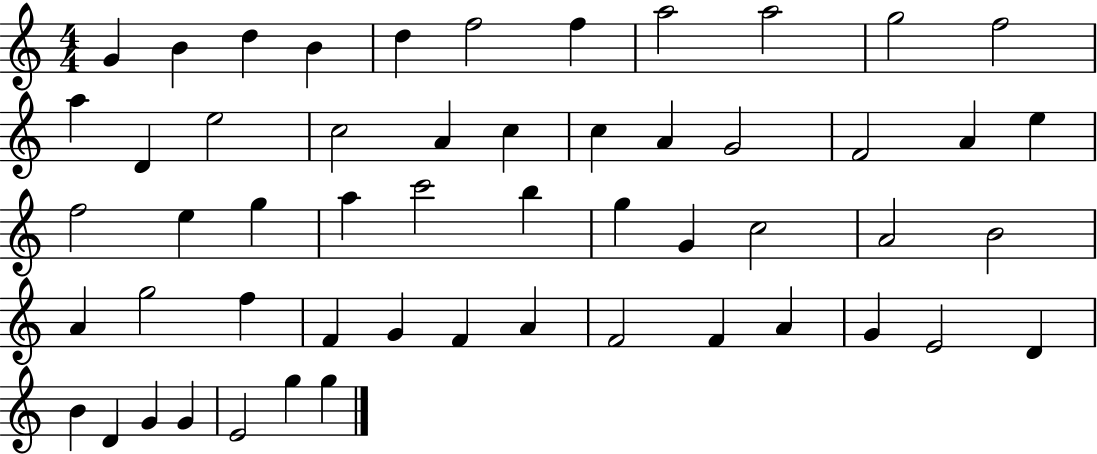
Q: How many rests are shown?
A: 0